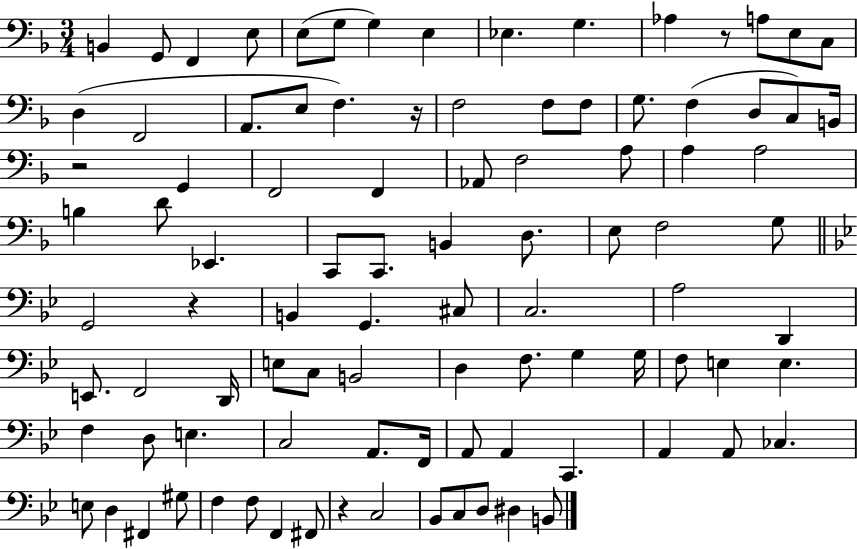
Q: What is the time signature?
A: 3/4